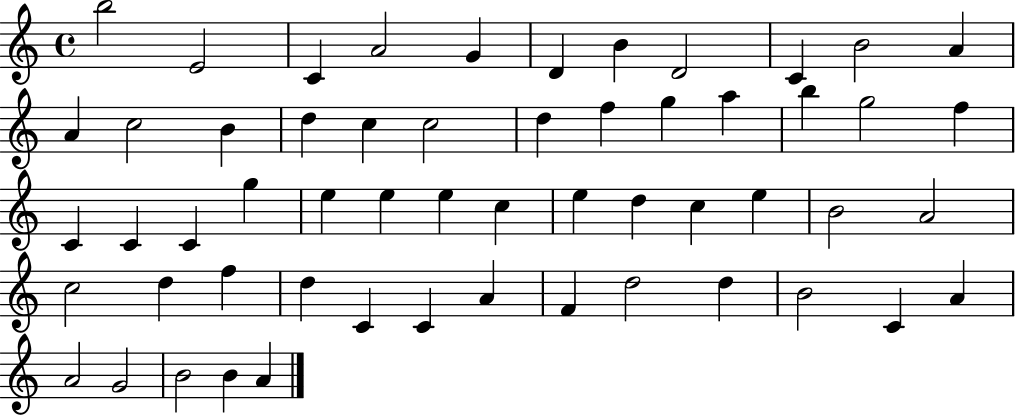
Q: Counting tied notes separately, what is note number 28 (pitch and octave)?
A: G5